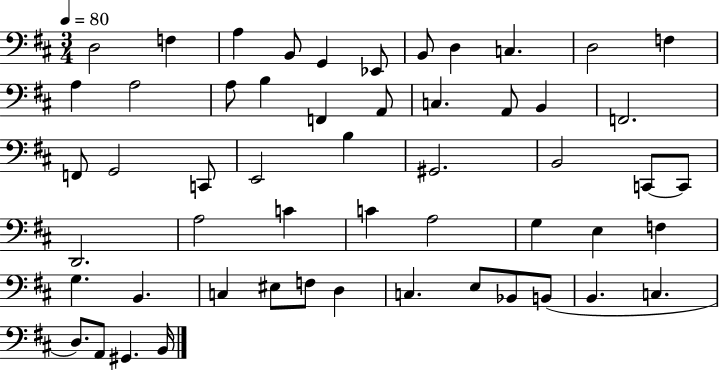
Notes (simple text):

D3/h F3/q A3/q B2/e G2/q Eb2/e B2/e D3/q C3/q. D3/h F3/q A3/q A3/h A3/e B3/q F2/q A2/e C3/q. A2/e B2/q F2/h. F2/e G2/h C2/e E2/h B3/q G#2/h. B2/h C2/e C2/e D2/h. A3/h C4/q C4/q A3/h G3/q E3/q F3/q G3/q. B2/q. C3/q E#3/e F3/e D3/q C3/q. E3/e Bb2/e B2/e B2/q. C3/q. D3/e. A2/e G#2/q. B2/s